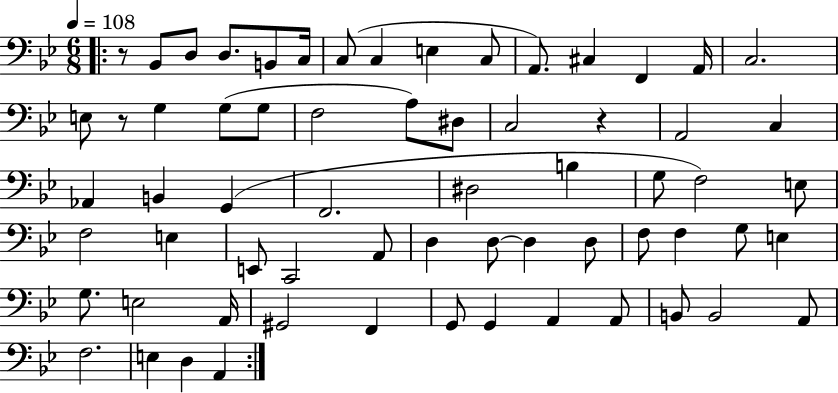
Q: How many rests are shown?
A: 3